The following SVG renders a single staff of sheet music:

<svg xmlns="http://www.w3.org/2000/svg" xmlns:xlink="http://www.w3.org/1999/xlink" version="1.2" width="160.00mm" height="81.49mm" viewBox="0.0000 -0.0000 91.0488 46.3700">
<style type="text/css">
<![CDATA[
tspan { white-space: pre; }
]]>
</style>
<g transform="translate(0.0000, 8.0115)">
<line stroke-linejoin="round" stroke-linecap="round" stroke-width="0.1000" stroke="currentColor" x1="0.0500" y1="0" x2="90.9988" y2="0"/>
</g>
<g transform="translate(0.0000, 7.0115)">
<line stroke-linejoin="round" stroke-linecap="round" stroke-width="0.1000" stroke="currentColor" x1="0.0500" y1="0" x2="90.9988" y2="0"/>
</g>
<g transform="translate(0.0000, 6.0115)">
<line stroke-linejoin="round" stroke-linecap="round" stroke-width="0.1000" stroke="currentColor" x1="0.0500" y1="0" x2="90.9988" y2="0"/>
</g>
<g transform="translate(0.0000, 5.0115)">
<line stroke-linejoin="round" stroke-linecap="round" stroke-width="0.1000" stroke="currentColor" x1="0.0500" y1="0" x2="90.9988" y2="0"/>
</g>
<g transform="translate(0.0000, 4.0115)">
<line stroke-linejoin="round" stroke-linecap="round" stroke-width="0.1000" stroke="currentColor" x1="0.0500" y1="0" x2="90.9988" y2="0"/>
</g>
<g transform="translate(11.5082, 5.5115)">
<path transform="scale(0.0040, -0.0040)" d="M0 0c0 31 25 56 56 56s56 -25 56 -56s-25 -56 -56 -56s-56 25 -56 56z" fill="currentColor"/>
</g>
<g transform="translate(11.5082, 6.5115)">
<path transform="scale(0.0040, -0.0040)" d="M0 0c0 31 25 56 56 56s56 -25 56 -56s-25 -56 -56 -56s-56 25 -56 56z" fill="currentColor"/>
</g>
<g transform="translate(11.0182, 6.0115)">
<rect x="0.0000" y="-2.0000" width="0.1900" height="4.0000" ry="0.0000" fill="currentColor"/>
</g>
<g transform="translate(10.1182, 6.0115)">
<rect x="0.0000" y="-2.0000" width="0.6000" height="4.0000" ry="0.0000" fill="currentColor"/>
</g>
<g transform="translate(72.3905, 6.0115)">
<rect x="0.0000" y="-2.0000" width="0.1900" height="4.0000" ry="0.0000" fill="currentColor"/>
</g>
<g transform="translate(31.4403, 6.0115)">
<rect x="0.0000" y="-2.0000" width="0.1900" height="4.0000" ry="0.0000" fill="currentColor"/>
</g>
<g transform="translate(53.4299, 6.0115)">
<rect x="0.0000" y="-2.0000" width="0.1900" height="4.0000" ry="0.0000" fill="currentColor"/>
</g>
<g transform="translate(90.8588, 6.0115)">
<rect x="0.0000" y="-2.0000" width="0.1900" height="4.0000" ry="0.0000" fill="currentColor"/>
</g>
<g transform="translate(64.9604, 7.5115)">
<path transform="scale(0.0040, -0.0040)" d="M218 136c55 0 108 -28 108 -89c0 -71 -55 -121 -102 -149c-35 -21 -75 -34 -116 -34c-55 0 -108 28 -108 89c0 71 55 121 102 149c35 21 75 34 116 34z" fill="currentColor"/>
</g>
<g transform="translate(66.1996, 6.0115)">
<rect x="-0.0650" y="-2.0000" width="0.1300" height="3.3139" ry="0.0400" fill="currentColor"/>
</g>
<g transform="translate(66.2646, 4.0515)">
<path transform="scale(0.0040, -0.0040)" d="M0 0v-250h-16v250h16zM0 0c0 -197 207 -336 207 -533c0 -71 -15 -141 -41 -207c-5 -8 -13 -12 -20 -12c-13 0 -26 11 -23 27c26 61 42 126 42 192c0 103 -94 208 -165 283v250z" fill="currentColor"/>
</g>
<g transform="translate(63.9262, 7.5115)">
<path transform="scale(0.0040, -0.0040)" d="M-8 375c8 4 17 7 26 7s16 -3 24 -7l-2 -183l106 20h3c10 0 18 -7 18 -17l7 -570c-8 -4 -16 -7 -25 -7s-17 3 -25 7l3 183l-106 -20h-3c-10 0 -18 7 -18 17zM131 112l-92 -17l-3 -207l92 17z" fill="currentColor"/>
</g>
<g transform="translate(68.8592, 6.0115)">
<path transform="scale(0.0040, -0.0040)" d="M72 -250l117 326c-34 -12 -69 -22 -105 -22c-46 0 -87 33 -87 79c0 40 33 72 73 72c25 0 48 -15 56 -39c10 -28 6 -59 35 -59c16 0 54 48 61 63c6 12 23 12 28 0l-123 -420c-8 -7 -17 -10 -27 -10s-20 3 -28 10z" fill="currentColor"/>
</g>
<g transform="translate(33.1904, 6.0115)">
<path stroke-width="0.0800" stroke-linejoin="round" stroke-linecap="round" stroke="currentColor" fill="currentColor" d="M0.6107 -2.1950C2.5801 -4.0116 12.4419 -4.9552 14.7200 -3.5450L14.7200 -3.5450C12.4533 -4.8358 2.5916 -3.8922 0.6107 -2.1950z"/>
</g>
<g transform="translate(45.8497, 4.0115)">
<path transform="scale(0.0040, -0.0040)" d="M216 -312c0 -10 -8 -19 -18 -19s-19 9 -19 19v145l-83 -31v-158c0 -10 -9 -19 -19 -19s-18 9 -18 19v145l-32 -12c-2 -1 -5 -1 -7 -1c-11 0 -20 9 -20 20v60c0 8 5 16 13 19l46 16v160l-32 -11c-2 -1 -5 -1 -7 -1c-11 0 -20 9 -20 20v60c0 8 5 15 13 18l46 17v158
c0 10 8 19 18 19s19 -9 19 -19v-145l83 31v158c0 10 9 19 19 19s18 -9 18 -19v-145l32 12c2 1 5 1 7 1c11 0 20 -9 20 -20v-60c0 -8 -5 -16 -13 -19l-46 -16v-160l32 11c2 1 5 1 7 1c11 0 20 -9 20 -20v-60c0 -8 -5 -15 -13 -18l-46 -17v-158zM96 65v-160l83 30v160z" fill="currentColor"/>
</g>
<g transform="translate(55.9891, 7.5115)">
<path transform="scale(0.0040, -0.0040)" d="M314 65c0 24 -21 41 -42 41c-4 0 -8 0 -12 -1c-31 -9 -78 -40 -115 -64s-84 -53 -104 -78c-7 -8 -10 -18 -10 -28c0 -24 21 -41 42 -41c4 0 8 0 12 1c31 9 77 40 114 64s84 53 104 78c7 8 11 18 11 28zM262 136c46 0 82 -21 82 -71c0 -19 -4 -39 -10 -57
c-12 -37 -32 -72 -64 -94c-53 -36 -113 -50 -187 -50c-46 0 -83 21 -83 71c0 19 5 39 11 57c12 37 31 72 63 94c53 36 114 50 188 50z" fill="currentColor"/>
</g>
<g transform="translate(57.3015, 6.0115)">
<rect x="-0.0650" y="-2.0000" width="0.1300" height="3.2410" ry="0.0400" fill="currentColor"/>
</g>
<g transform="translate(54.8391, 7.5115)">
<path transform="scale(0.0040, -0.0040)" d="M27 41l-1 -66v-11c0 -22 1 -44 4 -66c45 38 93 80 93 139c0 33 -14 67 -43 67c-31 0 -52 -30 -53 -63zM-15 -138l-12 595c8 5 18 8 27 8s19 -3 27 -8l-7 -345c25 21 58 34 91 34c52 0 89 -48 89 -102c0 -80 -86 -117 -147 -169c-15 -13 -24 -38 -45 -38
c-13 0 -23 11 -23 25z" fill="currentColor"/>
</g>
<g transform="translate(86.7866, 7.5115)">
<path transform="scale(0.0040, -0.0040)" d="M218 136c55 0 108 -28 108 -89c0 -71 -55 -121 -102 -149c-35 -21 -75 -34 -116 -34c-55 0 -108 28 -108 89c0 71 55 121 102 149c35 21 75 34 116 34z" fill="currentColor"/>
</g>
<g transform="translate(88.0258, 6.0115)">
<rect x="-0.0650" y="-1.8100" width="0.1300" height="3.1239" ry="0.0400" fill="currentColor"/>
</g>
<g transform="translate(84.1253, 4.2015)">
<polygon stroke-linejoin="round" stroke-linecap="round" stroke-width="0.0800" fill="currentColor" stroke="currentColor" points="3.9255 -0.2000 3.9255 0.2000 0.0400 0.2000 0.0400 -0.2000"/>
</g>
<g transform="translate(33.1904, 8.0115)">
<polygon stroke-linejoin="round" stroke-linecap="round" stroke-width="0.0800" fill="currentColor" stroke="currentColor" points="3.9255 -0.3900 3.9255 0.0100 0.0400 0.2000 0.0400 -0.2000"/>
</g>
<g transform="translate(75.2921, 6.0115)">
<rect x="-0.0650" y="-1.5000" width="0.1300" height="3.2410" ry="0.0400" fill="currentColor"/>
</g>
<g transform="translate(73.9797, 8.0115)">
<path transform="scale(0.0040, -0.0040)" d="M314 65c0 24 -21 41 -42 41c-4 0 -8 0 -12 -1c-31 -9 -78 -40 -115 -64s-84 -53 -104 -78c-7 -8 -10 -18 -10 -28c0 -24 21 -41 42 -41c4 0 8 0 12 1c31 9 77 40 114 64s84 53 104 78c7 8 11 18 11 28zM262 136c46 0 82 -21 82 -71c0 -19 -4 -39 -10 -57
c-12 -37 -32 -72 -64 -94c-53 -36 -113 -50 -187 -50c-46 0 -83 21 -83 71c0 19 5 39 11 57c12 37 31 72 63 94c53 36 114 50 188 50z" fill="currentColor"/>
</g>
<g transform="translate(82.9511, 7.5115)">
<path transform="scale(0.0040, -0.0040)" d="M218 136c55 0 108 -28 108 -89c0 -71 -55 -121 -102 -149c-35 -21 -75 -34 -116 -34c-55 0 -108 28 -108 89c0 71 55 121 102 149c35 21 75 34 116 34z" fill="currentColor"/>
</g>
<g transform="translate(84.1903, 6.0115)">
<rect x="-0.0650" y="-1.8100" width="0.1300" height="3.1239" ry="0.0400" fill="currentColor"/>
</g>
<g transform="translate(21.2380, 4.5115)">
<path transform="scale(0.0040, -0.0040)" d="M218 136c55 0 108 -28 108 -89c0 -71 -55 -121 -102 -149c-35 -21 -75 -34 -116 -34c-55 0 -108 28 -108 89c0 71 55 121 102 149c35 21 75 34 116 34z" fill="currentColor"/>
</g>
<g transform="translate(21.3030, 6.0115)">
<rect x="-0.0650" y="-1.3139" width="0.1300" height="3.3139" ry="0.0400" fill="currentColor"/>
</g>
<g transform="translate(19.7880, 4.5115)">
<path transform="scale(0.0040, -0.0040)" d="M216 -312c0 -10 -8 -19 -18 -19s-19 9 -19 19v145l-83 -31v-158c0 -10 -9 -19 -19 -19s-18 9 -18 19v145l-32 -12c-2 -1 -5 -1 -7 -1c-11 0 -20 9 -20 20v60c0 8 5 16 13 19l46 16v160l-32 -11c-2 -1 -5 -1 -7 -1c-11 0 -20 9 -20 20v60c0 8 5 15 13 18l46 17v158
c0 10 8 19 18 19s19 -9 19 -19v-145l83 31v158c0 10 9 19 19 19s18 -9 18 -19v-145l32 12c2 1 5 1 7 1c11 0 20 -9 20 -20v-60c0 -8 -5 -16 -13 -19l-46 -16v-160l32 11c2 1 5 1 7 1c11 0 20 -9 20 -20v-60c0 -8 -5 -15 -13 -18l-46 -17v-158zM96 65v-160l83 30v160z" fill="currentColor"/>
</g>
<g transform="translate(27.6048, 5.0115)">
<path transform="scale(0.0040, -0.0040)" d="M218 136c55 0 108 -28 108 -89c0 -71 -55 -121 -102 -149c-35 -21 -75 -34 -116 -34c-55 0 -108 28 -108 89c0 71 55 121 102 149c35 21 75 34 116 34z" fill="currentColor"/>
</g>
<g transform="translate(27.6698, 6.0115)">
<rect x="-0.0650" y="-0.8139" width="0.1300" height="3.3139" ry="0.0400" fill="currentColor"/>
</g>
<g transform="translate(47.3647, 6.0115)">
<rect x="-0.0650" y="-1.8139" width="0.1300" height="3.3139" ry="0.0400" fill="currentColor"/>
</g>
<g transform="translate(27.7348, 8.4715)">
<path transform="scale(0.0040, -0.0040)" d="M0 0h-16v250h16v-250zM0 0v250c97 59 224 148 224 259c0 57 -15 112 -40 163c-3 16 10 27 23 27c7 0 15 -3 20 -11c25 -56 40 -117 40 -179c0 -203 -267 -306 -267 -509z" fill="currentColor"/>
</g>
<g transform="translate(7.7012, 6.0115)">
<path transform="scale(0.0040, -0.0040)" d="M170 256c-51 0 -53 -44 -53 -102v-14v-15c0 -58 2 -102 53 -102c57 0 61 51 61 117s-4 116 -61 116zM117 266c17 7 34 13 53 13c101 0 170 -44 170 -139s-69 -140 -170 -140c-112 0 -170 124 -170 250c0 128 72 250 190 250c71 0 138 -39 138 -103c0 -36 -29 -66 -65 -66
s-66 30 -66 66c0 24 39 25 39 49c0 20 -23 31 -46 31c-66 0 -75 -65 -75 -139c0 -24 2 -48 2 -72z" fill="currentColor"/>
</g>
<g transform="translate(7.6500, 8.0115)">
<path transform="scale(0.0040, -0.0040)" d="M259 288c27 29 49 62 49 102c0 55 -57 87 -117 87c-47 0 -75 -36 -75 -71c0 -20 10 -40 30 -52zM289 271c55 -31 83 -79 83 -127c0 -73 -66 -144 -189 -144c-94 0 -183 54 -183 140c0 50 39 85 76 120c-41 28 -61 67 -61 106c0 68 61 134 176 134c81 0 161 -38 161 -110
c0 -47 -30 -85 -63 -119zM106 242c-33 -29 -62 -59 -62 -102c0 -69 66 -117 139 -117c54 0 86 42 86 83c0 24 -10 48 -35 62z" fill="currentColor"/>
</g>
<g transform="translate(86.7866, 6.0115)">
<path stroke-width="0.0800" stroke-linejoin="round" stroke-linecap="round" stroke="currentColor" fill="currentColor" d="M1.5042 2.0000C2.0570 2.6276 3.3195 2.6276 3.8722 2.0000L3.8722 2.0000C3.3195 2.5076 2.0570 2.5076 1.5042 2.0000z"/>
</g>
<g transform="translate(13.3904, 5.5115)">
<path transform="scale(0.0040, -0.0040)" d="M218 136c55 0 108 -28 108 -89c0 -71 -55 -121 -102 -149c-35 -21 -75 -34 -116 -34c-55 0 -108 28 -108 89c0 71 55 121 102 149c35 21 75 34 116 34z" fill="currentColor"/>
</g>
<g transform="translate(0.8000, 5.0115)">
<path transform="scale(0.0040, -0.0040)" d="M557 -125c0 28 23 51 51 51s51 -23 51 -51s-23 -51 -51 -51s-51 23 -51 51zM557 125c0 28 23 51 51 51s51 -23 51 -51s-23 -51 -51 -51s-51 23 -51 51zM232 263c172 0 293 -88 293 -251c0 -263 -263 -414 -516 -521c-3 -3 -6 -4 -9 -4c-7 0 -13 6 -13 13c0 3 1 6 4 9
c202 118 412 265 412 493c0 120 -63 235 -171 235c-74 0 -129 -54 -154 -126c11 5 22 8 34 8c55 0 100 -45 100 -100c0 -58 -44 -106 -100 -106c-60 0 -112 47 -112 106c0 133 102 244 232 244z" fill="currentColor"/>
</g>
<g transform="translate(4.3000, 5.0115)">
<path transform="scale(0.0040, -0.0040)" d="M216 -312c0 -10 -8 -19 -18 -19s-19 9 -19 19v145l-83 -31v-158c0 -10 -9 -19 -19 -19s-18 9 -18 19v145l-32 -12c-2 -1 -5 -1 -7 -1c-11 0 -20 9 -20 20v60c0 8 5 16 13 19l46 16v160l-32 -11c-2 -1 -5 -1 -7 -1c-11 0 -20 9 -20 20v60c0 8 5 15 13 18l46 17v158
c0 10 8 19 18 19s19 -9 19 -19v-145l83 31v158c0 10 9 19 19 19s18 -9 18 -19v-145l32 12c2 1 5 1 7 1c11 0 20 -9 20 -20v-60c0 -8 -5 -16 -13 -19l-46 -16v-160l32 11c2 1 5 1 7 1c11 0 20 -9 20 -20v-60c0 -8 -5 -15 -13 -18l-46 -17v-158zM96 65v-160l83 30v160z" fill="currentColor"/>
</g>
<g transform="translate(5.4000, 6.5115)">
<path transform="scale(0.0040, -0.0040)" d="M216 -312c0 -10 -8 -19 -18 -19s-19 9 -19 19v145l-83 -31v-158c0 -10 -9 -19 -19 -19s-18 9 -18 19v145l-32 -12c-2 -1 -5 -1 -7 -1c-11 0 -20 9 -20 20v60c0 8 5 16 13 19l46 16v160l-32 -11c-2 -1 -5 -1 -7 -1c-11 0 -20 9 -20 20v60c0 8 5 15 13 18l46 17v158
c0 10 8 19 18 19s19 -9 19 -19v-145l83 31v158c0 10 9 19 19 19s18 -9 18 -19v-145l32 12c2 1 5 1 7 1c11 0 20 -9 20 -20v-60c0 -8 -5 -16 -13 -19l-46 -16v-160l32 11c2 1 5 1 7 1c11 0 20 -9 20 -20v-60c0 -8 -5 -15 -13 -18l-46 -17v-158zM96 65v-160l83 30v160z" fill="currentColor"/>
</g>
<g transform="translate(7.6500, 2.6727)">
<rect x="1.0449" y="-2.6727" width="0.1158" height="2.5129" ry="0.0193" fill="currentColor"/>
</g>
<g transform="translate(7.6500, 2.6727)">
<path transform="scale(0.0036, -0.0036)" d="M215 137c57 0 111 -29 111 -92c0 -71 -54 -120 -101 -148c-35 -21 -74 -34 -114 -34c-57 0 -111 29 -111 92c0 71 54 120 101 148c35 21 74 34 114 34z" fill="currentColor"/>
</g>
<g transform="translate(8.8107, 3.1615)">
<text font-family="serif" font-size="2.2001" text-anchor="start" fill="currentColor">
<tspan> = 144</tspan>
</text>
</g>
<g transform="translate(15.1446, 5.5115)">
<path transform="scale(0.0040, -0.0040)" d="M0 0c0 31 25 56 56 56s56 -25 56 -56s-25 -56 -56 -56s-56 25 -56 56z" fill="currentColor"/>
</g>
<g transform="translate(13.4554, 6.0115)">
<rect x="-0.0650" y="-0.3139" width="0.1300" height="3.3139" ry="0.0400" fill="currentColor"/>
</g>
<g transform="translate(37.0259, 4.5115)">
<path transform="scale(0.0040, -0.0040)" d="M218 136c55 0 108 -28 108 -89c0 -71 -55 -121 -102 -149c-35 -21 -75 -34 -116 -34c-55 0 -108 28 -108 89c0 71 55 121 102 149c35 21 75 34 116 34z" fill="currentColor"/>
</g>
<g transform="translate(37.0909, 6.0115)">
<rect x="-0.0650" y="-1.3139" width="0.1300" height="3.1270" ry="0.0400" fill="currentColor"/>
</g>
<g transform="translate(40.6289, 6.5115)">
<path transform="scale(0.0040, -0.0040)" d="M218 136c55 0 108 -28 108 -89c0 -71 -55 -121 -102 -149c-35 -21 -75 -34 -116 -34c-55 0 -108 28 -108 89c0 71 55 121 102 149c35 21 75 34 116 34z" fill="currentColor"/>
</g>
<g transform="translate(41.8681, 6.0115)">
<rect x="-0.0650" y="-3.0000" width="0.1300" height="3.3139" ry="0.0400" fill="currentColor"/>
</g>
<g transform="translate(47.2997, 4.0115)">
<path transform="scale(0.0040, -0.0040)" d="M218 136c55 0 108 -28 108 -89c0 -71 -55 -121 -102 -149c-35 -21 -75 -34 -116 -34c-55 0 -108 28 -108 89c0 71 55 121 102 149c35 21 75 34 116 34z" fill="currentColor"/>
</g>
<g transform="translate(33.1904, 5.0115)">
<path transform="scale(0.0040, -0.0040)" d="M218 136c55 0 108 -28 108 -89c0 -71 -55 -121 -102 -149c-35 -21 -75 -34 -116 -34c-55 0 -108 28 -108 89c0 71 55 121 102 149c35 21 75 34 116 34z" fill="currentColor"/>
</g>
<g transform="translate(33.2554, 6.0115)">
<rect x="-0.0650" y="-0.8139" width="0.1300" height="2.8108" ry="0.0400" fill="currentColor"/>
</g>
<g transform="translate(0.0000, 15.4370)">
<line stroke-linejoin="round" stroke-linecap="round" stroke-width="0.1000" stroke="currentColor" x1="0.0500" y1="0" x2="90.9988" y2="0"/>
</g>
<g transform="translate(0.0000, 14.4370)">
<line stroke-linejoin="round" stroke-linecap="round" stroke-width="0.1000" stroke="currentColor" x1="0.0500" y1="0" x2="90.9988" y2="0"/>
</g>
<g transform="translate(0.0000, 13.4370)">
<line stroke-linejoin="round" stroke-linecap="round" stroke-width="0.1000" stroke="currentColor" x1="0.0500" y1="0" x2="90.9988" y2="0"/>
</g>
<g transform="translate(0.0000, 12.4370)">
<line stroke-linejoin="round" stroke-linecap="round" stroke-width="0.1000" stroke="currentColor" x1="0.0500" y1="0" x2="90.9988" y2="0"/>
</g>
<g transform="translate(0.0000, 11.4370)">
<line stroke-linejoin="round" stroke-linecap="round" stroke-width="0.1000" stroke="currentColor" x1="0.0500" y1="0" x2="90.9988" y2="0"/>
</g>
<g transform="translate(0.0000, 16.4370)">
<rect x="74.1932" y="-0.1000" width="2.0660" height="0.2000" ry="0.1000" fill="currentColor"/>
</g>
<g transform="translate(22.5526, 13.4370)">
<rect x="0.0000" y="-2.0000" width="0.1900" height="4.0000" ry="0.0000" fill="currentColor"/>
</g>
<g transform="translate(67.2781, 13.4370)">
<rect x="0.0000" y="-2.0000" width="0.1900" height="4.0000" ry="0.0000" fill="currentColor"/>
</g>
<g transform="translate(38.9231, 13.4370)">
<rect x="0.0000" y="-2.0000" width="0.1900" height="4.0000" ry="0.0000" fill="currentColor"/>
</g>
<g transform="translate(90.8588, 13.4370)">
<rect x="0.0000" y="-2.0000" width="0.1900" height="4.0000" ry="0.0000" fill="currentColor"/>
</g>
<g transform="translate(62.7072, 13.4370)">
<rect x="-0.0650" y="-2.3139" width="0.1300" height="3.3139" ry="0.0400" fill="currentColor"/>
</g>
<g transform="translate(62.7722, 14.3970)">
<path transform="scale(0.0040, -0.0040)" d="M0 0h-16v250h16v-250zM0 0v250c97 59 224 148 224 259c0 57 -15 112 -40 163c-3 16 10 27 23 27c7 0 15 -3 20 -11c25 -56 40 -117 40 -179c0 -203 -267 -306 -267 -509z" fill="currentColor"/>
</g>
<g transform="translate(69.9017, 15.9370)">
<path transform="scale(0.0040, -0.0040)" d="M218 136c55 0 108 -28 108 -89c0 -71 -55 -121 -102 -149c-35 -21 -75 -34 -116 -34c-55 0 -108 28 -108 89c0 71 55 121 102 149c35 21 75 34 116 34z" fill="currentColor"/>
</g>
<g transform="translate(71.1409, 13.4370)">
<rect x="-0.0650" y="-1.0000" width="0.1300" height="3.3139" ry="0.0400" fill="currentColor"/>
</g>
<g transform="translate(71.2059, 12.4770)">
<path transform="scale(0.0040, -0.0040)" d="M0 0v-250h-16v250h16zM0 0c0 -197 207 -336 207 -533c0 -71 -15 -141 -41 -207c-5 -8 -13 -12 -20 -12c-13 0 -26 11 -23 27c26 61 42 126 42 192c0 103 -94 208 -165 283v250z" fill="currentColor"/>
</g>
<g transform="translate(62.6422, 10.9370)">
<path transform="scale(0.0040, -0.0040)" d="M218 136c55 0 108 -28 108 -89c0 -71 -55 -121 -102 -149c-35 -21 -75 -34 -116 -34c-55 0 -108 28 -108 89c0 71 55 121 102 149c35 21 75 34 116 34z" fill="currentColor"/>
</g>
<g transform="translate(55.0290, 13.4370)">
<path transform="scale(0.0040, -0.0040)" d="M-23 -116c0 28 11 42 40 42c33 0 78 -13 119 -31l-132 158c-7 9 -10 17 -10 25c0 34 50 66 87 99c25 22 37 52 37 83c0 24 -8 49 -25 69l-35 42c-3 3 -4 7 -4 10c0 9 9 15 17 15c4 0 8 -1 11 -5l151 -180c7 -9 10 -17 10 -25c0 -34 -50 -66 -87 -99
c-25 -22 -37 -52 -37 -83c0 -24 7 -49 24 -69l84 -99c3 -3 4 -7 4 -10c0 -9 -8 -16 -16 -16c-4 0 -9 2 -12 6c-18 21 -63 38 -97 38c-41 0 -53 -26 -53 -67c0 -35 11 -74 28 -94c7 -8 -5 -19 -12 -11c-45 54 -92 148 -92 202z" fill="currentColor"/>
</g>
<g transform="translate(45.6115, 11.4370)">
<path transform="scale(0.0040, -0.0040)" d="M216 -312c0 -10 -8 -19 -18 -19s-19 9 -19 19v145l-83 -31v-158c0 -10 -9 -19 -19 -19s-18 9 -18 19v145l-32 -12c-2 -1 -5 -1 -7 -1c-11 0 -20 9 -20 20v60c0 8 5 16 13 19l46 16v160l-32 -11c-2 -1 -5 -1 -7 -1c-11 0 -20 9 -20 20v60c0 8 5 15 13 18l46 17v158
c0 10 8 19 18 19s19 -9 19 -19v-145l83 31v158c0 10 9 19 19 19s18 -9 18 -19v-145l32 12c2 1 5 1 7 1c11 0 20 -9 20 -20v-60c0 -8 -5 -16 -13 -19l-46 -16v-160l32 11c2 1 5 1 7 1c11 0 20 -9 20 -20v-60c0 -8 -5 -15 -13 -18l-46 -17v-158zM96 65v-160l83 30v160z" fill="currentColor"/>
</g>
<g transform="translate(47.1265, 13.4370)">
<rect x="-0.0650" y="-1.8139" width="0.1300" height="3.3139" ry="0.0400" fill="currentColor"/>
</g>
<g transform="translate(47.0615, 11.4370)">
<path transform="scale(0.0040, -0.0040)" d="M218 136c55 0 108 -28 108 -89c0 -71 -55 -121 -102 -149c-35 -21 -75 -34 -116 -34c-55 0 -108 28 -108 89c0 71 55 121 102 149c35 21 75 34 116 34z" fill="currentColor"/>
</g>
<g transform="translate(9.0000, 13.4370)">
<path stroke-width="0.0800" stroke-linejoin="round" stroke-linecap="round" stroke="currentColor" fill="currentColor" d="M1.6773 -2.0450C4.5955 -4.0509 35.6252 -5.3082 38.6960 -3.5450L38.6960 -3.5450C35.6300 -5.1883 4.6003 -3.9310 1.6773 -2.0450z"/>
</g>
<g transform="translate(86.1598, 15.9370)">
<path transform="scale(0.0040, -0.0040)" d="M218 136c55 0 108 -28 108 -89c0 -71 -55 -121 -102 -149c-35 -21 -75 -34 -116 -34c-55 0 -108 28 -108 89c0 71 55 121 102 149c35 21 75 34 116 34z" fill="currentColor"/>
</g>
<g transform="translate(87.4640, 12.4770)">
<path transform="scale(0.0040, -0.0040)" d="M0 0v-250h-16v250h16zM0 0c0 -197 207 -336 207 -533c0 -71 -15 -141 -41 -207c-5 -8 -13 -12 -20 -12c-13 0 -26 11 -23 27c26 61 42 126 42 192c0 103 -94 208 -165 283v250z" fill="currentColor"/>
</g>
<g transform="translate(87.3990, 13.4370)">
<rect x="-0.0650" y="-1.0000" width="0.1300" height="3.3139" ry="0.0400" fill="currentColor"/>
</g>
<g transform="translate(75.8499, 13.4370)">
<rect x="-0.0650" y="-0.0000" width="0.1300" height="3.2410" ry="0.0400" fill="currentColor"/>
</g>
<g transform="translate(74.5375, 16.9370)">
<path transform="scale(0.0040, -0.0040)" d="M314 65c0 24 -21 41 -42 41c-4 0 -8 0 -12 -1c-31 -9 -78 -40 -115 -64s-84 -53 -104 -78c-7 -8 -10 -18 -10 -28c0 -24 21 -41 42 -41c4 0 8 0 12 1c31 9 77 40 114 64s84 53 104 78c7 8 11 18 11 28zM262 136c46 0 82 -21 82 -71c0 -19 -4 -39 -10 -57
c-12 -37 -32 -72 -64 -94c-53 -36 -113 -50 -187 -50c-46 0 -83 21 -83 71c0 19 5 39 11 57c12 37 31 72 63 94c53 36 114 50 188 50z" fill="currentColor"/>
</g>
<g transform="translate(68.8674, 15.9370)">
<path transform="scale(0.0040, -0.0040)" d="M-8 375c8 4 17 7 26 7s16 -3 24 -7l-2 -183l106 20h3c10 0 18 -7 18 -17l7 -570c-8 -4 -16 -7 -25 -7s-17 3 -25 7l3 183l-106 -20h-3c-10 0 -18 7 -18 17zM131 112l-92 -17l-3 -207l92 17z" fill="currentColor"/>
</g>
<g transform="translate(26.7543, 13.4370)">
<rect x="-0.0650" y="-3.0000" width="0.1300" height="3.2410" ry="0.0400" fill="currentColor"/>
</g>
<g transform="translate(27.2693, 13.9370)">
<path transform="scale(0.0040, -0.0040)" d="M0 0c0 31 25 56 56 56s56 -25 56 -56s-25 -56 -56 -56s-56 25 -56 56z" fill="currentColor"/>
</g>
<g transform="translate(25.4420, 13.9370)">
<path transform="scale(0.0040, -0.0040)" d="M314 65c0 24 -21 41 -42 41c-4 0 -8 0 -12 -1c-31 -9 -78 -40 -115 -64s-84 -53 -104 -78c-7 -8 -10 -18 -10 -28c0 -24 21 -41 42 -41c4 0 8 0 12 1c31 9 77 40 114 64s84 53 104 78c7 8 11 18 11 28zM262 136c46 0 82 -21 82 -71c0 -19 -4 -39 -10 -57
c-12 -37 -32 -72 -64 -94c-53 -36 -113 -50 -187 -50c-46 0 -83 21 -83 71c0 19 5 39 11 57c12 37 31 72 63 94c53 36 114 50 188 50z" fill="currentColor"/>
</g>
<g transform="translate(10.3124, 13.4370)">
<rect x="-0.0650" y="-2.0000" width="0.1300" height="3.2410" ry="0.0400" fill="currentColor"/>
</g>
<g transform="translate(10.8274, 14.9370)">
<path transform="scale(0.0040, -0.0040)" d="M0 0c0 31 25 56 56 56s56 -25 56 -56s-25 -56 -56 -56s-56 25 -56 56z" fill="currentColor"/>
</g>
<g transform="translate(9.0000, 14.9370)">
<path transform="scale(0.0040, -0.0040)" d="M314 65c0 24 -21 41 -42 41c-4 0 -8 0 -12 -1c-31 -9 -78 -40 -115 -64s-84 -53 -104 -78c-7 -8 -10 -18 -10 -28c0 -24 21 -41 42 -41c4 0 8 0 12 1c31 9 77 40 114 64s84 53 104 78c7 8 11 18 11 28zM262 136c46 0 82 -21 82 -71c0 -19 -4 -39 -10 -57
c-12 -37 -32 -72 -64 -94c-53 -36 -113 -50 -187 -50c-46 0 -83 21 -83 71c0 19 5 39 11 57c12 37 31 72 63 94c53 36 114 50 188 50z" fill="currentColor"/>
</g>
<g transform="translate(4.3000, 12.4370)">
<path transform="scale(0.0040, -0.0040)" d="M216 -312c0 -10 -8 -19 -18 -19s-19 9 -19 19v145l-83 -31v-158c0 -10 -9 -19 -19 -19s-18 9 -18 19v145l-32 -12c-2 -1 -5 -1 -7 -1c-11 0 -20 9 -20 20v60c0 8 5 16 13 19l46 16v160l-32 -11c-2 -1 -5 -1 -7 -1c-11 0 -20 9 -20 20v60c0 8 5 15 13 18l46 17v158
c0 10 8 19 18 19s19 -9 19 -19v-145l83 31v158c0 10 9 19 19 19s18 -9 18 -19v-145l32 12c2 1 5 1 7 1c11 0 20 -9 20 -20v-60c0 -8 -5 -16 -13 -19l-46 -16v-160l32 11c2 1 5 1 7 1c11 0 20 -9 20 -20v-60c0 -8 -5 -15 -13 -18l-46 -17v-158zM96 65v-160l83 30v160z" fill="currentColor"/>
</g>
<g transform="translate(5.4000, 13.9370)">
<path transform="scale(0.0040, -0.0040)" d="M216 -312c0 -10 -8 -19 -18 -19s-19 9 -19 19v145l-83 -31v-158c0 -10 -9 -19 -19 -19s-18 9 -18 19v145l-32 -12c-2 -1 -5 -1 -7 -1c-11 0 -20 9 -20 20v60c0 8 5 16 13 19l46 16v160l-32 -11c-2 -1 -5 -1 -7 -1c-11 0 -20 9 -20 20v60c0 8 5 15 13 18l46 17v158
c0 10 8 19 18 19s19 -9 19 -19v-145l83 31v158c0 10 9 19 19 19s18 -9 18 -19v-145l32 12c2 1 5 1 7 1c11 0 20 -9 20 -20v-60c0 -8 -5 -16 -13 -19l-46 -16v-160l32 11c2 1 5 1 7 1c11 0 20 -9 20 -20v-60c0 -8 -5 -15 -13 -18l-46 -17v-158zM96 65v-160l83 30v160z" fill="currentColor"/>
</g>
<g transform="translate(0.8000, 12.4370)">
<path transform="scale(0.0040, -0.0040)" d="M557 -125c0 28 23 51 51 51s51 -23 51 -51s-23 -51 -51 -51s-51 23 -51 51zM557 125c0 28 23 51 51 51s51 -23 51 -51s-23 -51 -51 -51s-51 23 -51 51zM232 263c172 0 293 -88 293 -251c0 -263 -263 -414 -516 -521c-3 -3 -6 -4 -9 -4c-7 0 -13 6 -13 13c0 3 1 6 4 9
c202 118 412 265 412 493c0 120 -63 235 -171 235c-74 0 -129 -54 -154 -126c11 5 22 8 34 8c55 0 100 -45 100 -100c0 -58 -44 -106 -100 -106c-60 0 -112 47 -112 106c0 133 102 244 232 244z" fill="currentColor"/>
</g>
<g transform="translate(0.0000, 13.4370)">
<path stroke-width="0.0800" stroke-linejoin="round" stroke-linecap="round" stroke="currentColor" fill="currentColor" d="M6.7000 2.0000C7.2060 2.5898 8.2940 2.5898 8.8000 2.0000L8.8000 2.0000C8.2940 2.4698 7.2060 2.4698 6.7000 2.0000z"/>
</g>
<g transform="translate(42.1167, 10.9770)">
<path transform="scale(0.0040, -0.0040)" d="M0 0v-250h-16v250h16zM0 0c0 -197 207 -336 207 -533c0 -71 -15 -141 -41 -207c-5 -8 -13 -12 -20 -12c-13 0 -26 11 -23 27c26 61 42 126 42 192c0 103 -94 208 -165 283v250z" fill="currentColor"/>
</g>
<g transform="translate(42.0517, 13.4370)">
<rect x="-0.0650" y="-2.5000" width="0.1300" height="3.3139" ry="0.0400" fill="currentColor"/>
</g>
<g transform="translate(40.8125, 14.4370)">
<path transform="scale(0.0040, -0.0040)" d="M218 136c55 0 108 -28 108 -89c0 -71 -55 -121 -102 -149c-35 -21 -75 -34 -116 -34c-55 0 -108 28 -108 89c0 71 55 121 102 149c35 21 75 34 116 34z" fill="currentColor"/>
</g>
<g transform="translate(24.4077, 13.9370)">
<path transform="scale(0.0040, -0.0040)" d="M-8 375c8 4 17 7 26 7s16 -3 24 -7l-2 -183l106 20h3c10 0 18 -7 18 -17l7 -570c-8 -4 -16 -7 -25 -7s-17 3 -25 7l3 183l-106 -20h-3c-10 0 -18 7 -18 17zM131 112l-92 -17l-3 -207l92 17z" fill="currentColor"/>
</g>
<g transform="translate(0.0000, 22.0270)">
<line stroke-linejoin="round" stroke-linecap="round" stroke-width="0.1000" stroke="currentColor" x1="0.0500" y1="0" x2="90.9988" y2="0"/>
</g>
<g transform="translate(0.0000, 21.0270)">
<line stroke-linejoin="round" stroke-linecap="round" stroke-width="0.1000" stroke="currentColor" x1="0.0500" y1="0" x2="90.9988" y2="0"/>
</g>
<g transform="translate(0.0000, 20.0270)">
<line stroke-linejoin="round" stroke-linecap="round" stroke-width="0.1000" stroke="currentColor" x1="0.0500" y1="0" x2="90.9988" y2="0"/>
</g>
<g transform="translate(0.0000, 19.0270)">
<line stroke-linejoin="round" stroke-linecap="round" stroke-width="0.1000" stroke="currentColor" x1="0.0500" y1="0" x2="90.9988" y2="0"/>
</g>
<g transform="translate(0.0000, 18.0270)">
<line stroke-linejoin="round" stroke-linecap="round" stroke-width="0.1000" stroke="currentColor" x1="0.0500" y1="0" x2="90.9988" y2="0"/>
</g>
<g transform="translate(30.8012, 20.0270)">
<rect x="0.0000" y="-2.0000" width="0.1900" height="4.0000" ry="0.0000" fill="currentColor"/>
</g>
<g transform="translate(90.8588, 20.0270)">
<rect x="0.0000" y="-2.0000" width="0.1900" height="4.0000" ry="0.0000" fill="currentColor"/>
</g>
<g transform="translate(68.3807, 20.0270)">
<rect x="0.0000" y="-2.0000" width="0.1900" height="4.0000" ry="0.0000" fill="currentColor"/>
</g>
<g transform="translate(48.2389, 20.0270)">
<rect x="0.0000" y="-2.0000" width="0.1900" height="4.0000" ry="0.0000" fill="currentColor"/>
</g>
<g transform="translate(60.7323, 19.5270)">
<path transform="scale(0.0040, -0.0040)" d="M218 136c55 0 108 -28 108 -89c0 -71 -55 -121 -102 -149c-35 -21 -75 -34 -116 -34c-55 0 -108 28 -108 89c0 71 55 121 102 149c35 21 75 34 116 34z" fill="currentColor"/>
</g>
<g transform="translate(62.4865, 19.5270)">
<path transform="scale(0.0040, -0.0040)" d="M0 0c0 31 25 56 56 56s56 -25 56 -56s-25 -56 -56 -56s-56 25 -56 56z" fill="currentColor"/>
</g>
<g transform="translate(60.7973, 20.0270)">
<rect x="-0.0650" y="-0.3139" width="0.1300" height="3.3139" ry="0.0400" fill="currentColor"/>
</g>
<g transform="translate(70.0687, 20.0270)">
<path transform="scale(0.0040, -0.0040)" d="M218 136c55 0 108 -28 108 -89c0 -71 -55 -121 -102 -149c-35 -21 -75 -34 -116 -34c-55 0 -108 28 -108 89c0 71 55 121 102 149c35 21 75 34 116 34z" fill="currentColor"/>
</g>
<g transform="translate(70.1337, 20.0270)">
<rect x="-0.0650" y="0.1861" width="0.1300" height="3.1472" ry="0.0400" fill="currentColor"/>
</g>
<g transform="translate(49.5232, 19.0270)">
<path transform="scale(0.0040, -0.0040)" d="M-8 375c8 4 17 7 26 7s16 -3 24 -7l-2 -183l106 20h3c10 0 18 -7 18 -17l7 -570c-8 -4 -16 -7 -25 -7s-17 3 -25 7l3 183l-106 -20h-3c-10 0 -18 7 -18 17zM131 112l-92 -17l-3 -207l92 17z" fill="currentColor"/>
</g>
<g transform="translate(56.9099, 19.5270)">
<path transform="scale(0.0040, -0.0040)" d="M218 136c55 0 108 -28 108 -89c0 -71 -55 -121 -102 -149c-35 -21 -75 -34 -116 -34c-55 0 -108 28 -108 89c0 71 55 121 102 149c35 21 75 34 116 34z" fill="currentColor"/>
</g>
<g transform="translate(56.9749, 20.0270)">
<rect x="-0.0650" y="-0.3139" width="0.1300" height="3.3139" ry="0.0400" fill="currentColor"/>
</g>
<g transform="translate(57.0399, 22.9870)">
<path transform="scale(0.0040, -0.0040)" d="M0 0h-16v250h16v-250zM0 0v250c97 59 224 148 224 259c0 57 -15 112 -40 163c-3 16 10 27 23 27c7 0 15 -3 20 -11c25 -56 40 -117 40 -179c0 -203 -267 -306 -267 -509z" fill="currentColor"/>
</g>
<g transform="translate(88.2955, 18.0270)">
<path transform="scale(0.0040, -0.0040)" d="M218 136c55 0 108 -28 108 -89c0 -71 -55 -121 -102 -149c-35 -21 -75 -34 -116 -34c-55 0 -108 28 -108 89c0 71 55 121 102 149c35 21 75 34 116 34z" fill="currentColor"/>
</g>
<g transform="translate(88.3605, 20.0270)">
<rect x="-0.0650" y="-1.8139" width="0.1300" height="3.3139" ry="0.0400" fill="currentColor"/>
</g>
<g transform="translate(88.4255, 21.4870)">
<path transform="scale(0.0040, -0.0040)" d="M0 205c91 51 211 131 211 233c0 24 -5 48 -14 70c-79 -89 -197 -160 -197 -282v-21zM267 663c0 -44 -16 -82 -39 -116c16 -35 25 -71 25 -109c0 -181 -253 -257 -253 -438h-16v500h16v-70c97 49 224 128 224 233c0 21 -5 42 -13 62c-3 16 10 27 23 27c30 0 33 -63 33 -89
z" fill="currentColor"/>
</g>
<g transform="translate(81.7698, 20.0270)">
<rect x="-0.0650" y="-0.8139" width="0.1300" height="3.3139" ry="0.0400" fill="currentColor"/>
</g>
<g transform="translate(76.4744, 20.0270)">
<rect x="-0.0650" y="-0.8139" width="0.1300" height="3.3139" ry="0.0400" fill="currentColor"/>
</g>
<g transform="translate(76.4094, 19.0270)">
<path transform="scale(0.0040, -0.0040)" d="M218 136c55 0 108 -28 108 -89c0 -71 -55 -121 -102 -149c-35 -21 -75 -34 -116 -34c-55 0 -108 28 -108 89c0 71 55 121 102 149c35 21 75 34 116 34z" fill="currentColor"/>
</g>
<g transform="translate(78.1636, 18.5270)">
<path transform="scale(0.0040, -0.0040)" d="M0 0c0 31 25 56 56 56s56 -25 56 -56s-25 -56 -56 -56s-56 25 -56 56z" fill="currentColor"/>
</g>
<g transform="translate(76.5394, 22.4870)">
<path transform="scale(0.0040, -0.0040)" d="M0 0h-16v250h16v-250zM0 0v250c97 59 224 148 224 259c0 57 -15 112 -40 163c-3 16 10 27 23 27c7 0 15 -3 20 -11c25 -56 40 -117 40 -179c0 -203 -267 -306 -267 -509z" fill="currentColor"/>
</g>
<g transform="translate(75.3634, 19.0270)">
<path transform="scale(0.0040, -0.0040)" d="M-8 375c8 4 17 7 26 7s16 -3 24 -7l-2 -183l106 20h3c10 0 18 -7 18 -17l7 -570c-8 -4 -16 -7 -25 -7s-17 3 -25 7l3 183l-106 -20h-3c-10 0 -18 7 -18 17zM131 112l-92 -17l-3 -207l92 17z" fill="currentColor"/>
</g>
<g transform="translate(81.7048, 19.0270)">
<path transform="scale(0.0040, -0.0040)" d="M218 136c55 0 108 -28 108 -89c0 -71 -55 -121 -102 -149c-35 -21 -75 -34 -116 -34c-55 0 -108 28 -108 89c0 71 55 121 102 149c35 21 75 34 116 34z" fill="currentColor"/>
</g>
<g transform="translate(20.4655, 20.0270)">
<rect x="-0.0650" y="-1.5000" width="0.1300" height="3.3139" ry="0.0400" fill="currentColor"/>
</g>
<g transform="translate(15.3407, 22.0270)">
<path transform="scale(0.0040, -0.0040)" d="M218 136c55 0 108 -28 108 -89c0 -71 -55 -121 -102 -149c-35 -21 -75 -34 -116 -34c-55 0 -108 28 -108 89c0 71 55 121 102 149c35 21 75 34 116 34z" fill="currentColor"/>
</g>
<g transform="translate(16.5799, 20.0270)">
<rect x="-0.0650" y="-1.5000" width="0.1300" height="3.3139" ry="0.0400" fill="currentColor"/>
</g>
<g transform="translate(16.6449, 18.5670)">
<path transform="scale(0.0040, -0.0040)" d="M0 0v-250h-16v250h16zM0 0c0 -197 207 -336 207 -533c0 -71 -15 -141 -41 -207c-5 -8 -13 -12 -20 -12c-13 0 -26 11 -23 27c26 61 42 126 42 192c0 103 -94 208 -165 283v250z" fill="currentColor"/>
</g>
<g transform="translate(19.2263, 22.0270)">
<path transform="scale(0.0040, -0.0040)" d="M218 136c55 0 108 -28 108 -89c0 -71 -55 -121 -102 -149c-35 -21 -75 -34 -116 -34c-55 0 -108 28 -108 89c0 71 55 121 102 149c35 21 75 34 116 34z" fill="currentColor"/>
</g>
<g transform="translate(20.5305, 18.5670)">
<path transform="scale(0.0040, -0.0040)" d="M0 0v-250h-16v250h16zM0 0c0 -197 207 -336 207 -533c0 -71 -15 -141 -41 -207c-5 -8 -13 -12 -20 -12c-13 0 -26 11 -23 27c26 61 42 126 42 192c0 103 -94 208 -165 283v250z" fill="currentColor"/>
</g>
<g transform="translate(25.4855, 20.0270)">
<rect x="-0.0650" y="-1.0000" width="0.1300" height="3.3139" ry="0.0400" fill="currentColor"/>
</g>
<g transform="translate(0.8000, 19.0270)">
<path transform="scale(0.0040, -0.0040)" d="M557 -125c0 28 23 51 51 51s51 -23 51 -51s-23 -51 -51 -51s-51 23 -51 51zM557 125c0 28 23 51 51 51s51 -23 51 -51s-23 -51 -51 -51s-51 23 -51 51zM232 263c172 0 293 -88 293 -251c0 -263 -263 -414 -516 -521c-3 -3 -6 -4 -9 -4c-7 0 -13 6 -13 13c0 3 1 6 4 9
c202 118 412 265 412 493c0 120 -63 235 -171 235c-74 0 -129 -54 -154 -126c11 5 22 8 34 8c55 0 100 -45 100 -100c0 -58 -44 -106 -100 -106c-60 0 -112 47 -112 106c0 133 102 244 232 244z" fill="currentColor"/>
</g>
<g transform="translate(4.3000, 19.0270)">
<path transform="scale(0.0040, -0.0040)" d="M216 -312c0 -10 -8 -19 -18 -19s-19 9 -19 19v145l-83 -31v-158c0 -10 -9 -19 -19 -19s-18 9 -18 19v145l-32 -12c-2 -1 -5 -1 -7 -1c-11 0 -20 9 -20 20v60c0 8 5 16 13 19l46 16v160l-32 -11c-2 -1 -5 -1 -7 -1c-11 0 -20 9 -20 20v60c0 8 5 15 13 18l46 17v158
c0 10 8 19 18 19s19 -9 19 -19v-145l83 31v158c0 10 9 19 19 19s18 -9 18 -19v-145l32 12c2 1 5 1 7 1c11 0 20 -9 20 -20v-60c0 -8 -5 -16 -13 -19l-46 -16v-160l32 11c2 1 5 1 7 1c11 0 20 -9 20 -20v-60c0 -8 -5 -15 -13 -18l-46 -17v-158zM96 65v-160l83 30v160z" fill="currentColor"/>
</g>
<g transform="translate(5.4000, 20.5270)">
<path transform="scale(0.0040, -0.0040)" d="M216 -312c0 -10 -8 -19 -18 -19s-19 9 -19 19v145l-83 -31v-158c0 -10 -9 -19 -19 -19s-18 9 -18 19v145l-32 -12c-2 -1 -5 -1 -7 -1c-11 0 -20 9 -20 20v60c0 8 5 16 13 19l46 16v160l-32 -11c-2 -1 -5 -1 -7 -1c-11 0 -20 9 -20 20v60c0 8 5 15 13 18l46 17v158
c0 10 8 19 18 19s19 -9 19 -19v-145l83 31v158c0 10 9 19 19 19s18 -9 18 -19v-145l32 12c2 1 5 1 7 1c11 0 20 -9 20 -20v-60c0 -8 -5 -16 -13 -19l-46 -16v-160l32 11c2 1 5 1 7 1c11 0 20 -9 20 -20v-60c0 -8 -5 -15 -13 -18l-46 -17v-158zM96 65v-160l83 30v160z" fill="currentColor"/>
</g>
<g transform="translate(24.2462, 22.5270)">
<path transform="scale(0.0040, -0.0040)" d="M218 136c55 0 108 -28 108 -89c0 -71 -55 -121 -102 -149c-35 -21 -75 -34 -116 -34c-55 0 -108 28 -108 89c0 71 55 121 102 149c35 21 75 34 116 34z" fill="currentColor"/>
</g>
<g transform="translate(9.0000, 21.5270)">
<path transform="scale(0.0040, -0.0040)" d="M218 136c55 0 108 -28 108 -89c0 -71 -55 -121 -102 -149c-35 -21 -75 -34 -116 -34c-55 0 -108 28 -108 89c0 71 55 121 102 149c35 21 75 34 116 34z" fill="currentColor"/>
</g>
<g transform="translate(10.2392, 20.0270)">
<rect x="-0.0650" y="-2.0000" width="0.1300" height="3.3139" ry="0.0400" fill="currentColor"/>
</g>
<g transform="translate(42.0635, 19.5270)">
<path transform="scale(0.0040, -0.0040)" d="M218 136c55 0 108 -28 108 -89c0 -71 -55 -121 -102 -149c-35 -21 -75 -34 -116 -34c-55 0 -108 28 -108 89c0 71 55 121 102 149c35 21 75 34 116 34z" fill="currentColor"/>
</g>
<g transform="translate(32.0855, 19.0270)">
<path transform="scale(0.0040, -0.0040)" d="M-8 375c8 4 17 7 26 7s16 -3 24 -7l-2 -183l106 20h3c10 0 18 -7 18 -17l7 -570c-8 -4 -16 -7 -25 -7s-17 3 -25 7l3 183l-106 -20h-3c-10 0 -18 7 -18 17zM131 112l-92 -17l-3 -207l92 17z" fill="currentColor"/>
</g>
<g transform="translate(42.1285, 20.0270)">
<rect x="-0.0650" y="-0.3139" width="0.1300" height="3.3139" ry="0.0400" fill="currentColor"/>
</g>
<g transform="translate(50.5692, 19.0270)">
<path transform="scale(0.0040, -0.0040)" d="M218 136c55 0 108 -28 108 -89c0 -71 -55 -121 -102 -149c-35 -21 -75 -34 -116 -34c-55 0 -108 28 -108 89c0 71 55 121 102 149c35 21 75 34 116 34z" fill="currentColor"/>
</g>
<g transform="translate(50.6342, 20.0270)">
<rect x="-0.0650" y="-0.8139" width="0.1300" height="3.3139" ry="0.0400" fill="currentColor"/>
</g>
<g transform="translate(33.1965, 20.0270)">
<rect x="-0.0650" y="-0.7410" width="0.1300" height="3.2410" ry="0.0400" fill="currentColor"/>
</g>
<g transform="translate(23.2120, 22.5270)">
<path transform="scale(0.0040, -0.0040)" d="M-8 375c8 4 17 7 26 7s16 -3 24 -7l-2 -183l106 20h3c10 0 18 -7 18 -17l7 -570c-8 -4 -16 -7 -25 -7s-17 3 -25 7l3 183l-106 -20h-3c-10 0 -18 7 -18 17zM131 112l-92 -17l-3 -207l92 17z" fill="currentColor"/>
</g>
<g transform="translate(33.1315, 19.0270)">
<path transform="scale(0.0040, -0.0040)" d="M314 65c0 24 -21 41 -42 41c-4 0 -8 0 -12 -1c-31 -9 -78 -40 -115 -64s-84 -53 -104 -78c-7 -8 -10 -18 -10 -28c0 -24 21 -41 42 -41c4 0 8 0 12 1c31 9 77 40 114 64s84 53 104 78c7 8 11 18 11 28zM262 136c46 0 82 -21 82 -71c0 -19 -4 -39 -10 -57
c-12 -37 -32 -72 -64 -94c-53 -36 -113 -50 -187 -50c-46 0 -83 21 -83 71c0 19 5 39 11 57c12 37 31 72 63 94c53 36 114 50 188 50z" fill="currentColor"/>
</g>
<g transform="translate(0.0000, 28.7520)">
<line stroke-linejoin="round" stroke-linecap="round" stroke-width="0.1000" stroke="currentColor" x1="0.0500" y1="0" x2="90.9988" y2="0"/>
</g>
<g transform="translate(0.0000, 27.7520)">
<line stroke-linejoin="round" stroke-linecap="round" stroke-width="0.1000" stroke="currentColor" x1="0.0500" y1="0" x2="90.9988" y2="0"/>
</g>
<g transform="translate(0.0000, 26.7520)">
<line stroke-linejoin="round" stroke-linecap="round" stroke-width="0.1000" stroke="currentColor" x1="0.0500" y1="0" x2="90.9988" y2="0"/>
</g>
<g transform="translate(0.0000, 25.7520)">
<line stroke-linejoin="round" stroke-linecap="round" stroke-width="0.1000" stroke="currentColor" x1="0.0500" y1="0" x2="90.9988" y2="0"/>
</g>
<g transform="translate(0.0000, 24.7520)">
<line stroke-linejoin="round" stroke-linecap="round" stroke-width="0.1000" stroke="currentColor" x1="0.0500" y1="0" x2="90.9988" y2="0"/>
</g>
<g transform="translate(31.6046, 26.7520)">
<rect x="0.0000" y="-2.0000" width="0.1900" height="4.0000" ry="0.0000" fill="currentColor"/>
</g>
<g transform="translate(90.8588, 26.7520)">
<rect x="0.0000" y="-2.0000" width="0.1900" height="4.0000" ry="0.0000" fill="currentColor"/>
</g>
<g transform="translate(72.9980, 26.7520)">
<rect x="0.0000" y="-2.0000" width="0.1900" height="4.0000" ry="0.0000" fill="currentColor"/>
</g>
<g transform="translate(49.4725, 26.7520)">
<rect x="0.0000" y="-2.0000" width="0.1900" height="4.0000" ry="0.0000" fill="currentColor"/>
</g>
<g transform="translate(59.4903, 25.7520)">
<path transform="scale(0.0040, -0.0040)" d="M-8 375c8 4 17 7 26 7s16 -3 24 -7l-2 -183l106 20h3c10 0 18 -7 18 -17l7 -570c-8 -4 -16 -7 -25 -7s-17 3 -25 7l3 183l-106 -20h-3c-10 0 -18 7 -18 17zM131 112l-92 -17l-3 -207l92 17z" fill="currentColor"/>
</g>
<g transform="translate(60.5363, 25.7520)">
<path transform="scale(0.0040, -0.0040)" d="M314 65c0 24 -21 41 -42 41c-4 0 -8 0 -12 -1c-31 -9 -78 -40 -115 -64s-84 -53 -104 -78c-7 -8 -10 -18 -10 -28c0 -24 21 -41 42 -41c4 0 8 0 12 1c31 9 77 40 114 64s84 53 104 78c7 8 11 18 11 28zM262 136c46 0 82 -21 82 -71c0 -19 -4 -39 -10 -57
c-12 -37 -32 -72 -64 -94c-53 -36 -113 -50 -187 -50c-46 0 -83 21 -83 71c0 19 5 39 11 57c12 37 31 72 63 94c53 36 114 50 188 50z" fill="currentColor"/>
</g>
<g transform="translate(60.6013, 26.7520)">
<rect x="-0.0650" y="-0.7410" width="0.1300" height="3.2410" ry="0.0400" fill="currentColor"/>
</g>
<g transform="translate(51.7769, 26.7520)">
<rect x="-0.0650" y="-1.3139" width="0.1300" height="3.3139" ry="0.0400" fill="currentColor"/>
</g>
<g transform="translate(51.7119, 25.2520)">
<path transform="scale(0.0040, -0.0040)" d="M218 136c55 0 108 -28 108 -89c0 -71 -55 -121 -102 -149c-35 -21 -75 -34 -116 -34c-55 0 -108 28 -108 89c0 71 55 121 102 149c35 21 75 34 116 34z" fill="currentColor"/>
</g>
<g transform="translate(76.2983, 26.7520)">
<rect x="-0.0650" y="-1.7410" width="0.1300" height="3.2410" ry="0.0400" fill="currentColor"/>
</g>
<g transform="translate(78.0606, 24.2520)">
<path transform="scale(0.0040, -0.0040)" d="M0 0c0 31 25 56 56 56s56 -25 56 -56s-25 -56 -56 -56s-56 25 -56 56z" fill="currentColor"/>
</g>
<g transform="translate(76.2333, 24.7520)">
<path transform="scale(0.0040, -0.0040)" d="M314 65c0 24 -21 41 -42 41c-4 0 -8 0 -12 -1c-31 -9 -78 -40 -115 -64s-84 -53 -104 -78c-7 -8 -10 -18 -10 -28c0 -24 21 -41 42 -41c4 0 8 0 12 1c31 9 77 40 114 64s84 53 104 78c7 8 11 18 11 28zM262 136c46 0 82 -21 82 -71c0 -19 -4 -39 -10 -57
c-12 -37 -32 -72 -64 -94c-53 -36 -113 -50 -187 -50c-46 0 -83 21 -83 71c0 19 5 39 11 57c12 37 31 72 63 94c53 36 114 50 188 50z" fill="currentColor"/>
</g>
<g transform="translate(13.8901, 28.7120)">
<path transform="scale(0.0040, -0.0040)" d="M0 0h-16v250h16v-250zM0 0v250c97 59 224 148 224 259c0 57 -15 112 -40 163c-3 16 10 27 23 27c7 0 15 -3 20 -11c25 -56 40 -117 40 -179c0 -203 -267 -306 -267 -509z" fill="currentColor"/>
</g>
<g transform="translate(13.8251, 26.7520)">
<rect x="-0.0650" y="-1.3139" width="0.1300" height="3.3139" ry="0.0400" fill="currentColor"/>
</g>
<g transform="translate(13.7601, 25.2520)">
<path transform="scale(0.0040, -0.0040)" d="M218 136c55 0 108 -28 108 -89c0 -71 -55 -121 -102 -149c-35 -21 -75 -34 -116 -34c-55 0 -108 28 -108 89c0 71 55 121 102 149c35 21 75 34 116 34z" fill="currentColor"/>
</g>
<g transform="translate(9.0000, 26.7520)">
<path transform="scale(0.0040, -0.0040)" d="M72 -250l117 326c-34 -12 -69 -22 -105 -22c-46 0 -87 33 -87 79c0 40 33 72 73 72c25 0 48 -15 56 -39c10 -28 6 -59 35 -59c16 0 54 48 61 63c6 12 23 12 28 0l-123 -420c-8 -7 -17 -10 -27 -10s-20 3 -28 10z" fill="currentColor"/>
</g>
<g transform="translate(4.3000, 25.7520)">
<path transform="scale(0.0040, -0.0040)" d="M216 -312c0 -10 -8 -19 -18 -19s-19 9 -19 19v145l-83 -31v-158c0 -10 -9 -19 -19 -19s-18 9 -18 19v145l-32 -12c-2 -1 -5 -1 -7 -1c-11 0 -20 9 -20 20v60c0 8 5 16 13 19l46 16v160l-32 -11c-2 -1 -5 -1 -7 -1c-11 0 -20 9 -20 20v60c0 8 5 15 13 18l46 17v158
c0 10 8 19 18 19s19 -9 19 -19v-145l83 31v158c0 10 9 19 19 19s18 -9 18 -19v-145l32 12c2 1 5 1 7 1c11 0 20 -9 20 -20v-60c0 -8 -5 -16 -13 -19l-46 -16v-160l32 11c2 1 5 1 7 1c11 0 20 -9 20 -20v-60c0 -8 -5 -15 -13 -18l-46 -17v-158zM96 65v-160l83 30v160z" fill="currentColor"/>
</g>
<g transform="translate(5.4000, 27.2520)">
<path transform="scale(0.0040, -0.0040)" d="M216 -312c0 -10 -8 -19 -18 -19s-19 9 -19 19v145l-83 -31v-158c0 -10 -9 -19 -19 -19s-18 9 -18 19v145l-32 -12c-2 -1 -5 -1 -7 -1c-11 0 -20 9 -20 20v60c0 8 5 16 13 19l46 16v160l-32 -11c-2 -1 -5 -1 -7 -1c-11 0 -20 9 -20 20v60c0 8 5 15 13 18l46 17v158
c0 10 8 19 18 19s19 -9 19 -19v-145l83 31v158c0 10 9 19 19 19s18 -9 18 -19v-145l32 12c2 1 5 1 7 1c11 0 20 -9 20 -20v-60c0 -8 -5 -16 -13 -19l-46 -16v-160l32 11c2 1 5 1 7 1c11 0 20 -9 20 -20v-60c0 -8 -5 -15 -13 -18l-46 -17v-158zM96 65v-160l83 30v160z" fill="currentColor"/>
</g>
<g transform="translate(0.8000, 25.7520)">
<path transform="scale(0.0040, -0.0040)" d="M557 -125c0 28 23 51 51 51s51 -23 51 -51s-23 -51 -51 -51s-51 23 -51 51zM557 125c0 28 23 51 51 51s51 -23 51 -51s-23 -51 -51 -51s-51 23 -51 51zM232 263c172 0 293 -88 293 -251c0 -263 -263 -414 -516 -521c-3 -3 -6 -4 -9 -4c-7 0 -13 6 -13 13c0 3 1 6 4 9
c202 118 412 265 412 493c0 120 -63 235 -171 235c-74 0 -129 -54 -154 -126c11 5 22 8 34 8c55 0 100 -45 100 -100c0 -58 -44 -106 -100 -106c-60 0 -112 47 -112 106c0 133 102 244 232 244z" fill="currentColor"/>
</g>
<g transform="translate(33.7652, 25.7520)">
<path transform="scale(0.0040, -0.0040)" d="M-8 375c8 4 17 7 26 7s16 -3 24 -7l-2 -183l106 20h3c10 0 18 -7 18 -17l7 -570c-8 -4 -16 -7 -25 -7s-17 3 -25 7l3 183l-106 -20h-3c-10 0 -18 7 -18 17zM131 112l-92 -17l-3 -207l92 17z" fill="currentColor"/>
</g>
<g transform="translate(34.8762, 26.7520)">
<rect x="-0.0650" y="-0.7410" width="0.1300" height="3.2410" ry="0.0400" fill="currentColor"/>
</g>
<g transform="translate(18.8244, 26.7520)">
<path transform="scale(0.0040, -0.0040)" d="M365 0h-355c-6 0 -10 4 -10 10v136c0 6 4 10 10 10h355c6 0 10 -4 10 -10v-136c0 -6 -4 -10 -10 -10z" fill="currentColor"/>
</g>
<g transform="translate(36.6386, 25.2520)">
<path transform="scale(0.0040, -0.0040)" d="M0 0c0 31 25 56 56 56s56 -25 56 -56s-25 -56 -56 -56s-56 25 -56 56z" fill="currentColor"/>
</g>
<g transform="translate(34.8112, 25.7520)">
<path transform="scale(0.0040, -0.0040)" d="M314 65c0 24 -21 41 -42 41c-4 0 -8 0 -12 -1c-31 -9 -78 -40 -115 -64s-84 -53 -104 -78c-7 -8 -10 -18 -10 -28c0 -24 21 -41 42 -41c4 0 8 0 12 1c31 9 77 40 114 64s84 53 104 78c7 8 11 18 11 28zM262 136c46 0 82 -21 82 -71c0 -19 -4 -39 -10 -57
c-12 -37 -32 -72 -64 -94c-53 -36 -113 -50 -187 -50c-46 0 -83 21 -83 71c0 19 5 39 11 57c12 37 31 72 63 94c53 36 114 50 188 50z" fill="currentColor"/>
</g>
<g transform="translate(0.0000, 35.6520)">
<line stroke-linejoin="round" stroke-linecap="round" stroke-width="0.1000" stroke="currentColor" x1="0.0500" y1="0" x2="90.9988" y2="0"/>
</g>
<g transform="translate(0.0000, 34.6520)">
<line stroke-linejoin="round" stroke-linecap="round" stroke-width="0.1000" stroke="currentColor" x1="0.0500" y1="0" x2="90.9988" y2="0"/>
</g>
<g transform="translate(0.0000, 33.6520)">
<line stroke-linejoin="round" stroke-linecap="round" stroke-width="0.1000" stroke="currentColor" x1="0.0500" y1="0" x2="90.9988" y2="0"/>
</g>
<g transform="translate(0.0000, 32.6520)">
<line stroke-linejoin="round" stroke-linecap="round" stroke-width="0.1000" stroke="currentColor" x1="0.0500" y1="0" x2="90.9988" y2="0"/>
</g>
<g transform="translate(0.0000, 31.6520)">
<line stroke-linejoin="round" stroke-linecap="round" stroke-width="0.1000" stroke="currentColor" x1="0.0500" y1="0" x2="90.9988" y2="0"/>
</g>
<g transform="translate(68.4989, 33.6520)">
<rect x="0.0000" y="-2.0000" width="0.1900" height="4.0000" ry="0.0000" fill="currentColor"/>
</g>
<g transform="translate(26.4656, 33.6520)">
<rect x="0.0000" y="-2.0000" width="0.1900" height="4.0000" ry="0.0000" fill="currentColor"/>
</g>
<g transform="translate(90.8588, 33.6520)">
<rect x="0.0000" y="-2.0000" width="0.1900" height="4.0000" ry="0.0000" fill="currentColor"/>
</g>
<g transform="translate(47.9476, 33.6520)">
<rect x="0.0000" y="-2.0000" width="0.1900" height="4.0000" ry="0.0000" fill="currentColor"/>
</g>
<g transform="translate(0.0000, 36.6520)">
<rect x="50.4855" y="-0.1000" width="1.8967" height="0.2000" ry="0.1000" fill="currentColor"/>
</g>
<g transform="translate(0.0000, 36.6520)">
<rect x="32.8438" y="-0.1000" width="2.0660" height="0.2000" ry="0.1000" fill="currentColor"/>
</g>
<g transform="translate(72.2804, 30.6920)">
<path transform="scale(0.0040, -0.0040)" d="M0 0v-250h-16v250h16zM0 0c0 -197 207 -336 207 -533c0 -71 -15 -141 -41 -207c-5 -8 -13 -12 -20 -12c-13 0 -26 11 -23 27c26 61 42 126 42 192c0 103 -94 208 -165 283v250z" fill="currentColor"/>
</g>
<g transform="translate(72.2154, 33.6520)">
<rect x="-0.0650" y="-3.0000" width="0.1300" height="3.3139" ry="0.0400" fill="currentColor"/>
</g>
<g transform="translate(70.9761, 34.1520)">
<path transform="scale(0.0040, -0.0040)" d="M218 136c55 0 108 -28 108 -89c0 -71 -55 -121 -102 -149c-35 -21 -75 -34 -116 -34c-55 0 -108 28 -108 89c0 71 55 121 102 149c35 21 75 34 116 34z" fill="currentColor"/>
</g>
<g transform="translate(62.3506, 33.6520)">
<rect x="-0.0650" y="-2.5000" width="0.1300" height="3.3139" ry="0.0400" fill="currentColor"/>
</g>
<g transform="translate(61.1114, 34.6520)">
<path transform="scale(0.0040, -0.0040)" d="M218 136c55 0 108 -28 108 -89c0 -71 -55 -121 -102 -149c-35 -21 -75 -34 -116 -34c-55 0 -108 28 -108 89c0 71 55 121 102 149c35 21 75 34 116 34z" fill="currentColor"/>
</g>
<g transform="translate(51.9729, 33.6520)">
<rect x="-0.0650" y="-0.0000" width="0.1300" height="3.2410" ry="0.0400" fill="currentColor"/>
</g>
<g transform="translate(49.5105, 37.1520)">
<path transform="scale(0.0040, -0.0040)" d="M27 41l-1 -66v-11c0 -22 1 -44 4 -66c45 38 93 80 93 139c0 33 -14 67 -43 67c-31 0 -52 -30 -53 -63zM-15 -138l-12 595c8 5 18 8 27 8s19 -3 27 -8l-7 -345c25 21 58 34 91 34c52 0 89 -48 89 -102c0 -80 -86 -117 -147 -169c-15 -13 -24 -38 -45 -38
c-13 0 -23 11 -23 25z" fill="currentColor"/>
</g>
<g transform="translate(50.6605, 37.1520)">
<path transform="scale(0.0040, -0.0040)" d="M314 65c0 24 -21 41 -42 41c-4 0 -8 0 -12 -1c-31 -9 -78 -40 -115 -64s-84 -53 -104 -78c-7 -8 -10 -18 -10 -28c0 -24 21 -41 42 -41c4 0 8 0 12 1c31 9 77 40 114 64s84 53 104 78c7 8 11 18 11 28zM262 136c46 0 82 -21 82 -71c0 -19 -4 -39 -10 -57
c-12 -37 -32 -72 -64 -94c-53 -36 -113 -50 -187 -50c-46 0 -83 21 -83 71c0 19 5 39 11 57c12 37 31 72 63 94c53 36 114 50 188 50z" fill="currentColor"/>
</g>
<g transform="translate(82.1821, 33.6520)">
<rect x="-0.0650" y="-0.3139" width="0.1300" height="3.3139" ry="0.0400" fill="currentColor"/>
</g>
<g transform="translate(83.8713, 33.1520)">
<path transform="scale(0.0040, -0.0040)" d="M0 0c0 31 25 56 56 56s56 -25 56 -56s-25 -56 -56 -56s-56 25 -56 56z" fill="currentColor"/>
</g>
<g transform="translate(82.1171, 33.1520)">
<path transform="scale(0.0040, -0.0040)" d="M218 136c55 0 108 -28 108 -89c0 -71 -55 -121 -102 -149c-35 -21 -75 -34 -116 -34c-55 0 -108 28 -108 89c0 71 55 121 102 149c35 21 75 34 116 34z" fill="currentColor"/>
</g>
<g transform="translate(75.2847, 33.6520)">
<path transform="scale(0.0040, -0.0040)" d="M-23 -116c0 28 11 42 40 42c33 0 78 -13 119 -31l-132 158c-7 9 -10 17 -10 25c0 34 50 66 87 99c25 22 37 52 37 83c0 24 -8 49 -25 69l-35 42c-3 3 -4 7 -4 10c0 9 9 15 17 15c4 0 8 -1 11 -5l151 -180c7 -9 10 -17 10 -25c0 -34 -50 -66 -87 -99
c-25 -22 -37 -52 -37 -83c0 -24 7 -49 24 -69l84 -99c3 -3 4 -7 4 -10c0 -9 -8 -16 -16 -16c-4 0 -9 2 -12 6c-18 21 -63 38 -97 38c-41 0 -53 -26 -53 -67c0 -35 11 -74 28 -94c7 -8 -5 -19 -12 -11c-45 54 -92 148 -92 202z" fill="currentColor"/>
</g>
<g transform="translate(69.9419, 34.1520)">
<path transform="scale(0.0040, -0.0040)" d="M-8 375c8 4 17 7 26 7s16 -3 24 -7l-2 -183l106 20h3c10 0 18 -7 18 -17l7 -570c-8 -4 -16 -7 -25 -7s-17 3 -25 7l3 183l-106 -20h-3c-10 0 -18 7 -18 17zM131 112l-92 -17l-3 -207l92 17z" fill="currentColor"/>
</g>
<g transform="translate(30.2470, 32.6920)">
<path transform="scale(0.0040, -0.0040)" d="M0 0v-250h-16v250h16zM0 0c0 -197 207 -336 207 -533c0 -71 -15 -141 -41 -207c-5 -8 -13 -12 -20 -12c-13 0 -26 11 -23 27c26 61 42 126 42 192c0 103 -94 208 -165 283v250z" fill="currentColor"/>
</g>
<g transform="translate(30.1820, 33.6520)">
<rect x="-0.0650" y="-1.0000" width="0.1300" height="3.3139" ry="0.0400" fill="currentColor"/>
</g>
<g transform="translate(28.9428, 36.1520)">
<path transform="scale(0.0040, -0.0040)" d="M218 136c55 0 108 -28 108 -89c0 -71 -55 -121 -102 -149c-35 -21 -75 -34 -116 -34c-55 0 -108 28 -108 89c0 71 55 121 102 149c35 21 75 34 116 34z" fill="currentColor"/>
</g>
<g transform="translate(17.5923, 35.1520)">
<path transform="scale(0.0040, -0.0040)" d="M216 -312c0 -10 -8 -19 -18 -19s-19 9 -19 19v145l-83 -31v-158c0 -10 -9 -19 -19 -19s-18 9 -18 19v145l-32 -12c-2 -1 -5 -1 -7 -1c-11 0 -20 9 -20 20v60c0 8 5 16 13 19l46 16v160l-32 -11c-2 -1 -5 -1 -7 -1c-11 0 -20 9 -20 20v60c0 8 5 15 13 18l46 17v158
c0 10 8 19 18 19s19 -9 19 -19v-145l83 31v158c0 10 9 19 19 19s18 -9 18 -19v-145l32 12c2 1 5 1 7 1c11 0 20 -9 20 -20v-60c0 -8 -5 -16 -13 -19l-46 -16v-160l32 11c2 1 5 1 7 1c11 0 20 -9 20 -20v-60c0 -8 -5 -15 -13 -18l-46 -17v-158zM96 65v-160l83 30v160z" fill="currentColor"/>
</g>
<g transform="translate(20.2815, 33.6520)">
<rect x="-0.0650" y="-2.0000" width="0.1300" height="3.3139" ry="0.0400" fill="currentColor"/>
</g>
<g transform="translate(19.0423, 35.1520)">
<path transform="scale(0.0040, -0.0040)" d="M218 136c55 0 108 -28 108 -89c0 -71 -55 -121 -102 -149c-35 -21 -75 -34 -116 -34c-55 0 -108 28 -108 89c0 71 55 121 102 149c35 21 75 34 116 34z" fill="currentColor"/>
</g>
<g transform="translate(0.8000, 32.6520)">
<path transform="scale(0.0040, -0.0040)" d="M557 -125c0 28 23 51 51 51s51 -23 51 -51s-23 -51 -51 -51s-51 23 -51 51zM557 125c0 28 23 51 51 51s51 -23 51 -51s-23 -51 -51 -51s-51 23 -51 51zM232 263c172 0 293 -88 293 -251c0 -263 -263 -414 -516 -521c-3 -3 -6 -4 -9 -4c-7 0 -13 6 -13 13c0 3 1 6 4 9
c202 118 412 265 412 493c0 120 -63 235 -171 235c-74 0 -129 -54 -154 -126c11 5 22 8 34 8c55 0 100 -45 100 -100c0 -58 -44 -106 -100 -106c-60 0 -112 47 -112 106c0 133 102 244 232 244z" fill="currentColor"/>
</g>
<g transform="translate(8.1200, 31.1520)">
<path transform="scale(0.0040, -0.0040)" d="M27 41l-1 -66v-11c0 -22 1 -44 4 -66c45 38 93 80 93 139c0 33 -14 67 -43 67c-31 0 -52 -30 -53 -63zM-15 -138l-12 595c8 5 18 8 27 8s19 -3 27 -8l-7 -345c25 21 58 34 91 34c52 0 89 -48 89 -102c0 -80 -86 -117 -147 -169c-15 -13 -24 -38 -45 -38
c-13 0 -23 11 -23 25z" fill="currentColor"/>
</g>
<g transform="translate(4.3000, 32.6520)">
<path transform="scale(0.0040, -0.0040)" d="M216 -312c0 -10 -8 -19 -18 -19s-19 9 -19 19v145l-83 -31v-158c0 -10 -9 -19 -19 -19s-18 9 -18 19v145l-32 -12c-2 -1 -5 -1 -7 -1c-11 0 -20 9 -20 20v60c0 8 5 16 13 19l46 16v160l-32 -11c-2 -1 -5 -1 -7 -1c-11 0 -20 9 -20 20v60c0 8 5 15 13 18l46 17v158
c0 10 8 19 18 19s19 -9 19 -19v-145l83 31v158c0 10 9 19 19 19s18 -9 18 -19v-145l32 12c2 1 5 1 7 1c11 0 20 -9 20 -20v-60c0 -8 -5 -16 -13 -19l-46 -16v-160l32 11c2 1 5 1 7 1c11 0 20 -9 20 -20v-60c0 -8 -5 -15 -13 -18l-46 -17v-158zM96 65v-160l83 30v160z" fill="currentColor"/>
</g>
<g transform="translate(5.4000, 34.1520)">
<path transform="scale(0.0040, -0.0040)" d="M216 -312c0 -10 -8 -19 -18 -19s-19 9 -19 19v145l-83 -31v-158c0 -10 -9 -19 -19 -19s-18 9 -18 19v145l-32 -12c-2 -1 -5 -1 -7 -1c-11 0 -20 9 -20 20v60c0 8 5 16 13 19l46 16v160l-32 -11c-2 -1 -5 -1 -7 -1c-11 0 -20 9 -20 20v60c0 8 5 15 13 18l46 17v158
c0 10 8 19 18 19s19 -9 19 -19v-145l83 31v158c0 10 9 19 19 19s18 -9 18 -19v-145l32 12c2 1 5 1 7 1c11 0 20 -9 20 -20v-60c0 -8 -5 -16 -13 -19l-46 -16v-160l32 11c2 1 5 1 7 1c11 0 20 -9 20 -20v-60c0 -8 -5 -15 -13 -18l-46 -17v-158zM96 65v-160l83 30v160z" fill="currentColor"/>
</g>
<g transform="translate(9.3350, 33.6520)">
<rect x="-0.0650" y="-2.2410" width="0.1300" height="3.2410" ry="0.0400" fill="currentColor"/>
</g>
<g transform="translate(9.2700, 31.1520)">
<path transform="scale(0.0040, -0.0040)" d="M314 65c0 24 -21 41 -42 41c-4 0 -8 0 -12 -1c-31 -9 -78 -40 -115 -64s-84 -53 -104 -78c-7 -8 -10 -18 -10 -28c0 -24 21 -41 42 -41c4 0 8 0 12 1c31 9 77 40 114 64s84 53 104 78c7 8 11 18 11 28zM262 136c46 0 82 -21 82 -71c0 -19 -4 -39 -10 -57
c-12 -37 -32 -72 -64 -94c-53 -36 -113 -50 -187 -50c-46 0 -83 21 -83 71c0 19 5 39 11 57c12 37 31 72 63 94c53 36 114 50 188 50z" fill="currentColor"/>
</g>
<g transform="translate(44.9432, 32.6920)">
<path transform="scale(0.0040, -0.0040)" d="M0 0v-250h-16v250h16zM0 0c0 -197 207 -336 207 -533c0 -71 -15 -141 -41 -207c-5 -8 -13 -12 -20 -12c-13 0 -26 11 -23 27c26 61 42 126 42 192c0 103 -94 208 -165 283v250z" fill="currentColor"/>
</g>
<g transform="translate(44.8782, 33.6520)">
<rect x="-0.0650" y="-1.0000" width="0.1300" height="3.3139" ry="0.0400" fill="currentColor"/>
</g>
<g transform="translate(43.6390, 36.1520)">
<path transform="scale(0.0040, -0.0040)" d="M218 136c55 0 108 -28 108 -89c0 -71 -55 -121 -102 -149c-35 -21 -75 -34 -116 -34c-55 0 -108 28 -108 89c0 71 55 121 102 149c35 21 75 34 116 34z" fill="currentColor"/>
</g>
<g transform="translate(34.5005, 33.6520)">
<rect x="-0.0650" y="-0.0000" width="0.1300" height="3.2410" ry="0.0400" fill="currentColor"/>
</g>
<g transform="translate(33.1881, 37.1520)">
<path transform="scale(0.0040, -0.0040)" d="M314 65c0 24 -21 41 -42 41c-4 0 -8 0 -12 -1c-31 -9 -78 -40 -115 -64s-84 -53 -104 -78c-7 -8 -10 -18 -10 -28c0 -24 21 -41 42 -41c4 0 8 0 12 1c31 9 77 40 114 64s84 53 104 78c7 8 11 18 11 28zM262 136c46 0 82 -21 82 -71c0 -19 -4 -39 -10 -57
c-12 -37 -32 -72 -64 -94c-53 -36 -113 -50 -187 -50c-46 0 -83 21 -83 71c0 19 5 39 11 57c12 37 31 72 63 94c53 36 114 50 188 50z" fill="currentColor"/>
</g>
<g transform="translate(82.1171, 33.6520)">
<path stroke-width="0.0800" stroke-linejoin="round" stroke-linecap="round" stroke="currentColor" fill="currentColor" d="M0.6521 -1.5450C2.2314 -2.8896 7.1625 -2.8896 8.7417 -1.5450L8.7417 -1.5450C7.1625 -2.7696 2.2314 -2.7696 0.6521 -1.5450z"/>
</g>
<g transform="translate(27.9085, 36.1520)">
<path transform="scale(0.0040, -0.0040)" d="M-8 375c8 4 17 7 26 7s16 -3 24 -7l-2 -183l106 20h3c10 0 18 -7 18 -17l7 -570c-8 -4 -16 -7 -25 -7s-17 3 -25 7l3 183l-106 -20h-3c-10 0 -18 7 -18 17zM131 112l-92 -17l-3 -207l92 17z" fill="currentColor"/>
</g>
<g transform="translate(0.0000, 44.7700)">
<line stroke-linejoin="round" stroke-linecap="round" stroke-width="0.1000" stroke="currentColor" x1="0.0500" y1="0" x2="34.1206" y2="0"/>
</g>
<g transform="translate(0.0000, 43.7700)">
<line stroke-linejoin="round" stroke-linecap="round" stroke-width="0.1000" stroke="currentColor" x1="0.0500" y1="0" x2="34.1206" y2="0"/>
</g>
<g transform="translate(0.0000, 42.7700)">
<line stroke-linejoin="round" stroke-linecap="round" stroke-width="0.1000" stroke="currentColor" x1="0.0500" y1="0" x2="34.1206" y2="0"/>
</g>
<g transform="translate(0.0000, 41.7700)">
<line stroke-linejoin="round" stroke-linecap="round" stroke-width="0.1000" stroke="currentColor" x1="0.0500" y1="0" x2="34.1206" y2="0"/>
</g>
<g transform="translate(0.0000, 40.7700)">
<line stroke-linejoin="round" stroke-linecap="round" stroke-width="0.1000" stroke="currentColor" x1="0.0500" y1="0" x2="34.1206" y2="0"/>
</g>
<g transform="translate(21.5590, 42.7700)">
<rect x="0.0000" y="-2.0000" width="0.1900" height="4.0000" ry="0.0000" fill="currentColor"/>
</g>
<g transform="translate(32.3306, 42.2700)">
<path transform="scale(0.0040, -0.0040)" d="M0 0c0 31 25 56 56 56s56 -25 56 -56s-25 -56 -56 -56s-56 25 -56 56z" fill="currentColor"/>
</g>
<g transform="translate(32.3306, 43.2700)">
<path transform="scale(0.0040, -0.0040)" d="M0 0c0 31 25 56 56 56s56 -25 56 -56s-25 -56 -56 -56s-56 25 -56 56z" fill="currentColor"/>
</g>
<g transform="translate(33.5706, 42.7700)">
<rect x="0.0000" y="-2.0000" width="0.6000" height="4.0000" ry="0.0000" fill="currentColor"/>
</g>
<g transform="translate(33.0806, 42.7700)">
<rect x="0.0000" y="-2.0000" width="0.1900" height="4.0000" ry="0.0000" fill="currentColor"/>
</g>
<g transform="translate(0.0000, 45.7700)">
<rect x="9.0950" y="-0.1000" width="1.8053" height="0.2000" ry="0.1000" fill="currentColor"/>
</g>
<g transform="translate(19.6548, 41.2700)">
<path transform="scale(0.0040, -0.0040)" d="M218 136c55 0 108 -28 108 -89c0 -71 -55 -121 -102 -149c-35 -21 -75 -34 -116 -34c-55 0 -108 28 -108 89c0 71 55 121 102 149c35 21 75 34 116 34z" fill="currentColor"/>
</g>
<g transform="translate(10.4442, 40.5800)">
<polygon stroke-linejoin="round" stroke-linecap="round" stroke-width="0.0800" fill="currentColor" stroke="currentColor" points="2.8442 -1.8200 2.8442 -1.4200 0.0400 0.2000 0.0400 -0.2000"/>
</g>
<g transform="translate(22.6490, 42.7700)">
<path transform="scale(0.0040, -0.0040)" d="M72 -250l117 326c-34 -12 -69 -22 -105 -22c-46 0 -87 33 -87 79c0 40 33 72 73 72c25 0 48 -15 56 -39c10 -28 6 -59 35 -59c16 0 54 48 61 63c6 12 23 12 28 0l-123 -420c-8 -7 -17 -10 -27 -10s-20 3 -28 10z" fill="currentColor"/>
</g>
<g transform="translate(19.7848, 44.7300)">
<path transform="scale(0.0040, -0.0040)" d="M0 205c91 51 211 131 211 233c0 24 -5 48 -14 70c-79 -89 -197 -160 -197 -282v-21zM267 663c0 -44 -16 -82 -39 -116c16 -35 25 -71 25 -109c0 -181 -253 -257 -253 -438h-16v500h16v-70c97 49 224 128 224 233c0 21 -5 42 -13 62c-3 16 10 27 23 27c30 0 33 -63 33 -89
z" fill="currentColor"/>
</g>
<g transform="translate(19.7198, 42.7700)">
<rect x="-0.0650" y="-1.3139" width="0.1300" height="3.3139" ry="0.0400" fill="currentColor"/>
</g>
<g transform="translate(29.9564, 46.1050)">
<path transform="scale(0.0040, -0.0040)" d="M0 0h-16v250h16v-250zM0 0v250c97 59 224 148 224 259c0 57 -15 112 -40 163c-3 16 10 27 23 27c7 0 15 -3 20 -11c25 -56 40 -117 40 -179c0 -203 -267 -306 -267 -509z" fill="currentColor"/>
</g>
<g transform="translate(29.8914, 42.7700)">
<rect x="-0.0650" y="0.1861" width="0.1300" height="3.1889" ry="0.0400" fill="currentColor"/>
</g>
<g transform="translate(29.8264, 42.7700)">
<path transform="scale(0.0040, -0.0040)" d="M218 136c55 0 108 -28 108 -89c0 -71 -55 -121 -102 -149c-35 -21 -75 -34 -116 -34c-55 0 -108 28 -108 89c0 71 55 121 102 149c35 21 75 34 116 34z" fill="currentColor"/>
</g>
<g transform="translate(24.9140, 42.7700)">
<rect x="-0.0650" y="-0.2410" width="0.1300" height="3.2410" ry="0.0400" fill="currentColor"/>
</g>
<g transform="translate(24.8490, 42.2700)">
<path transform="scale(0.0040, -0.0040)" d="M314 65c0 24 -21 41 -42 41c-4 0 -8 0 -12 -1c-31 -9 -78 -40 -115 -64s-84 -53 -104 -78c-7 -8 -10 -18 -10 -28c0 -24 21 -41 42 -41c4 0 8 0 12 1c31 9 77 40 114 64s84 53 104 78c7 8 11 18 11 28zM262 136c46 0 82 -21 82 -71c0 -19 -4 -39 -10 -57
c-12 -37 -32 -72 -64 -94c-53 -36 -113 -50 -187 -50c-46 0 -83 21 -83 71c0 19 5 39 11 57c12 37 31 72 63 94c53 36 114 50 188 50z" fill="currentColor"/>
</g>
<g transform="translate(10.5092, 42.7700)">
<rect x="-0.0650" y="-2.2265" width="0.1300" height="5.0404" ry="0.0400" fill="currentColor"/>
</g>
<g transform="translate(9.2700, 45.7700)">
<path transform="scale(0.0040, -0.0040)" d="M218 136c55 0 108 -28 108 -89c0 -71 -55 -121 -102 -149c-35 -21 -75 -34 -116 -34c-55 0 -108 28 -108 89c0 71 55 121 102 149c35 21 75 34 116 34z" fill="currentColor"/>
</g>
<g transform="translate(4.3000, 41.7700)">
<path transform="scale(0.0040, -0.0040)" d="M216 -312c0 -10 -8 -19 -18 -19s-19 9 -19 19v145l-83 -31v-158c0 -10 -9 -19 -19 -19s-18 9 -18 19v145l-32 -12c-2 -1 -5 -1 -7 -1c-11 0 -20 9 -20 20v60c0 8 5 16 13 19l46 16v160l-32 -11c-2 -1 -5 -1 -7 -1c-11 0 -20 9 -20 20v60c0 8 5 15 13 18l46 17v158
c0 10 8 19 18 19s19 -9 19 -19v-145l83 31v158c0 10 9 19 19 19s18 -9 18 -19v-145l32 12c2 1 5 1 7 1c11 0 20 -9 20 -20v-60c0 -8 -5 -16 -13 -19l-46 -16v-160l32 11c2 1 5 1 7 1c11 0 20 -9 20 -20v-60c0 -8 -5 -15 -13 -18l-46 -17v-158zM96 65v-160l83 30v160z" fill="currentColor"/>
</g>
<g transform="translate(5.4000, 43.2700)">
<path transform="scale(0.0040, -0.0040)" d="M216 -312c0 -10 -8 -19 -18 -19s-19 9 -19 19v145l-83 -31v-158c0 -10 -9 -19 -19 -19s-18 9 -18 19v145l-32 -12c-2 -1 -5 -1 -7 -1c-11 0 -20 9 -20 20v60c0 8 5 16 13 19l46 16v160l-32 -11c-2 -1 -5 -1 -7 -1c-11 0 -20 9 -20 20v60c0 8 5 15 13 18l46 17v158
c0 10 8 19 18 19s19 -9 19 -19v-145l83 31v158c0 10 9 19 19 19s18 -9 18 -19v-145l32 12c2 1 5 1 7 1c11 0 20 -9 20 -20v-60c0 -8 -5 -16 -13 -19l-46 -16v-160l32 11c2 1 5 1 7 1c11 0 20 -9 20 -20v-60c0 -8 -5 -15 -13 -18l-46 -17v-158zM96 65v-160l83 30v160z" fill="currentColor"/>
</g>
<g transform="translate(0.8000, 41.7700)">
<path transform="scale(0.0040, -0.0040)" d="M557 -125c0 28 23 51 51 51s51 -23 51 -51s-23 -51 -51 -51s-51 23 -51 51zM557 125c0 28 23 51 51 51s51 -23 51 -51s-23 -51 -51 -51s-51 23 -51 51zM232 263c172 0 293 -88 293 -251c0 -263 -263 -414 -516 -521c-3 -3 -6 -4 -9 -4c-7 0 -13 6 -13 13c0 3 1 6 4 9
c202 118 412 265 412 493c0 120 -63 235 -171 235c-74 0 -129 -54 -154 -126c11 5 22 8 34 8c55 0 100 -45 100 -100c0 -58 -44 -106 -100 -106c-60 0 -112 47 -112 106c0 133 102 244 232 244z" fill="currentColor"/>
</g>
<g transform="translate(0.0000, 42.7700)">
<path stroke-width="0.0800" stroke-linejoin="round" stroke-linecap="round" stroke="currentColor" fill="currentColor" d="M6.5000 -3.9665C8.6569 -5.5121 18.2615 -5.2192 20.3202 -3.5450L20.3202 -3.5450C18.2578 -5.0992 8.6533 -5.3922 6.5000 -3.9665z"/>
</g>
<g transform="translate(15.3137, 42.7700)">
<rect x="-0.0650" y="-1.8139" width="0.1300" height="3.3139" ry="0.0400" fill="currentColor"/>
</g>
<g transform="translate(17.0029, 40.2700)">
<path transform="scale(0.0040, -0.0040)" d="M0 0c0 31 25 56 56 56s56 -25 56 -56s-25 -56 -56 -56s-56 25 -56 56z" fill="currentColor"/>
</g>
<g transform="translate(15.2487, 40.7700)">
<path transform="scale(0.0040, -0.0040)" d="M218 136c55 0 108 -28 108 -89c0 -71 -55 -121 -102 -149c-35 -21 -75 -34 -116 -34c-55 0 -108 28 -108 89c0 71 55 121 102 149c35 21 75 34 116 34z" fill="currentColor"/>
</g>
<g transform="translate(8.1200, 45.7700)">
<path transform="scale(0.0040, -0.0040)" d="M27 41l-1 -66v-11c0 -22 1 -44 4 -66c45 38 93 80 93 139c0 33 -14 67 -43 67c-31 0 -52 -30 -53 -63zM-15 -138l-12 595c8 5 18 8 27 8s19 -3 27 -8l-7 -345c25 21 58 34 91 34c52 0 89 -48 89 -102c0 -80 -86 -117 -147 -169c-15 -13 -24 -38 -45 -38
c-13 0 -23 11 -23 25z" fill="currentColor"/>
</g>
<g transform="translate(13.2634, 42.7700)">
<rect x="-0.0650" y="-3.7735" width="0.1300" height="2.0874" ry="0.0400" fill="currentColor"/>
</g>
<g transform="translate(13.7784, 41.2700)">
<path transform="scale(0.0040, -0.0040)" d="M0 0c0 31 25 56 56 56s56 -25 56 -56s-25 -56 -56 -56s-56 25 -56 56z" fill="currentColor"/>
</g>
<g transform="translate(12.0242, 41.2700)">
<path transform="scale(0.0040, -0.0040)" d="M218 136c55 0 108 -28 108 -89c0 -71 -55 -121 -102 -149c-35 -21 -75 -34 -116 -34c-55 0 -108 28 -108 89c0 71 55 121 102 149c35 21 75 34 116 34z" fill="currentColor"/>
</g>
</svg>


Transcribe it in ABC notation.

X:1
T:
M:6/8
L:1/8
Q:1/4=144
K:D clef=bass
|: E,3 ^G,2 F, | (F, G, C,2 ^A,2) | _A,,4 =A,, z | G,,4 A,, A,,- |
(A,,6 | =C,6 | B,, ^A,2) z2 B, | =F,, D,,4 =F,, |
A,,2 G,, G,, =F,,2 | =F,4 E,2 | =F,2 E, E,3 | D,2 =F,3/2 =F,2 A,/2 |
z G, z4 | =F,6 | G,2 =F,4 | A,6 |
_B,4 ^A,,2 | =F,, D,,4 =F,, | _D,,4 B,,2 | =C, z2 (E,3 |
_E,, G,3/2 A,3 G,/2) | z E,4 D, :|